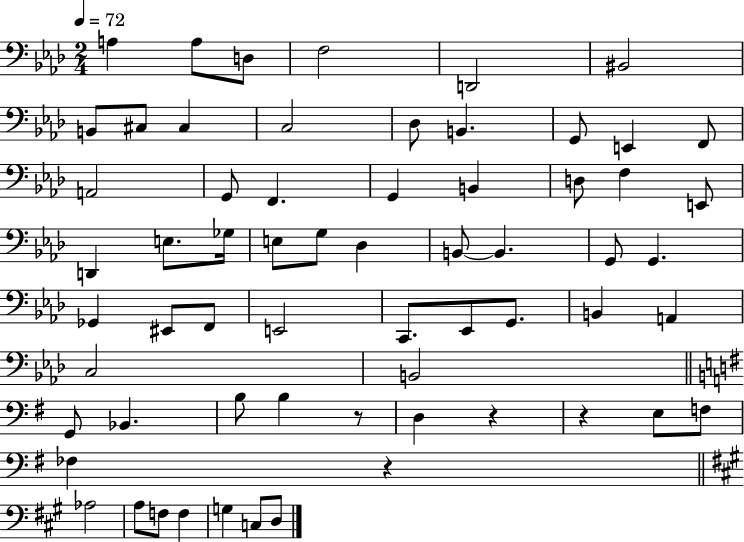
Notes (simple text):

A3/q A3/e D3/e F3/h D2/h B#2/h B2/e C#3/e C#3/q C3/h Db3/e B2/q. G2/e E2/q F2/e A2/h G2/e F2/q. G2/q B2/q D3/e F3/q E2/e D2/q E3/e. Gb3/s E3/e G3/e Db3/q B2/e B2/q. G2/e G2/q. Gb2/q E#2/e F2/e E2/h C2/e. Eb2/e G2/e. B2/q A2/q C3/h B2/h G2/e Bb2/q. B3/e B3/q R/e D3/q R/q R/q E3/e F3/e Fb3/q R/q Ab3/h A3/e F3/e F3/q G3/q C3/e D3/e